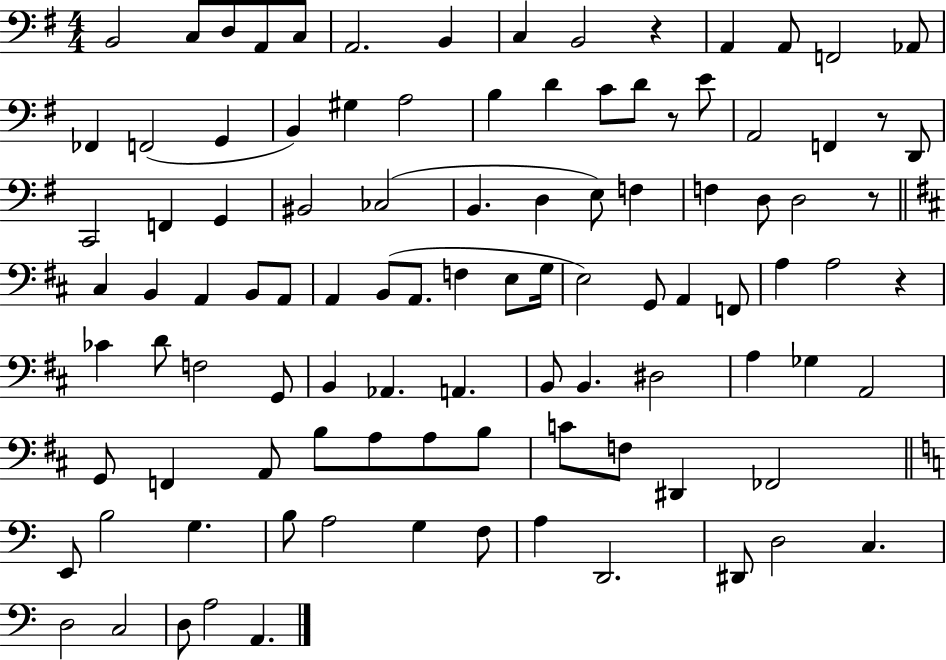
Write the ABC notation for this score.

X:1
T:
M:4/4
L:1/8
K:G clef=bass
B,,4 C, D, A,, C, | A,,6 B,,2 | C,2 B,,4 z2 | A,,2 A,, =F,,4 _A,, |
_F,,2 (=F,,4 G,,2 | B,,2) ^G,2 A,4 | B,2 D2 C D z E | A,,4 =F,,2 z D,, |
C,,4 =F,,2 G,,2 | ^B,,4 (_C,4 | B,,3 D,2 E,) =F,2 | =F,2 D, D,4 z ||
K:D clef=bass
C,2 B,,2 A,,2 B,, A,, | A,,2 (B,, A,,3/2 =F,2 E, G,/2 | E,4) G,, A,,2 =F,, | A,2 A,4 z2 |
_C2 D =F,4 G,, | B,,2 _A,,3 =A,,3 | B,, B,,3 ^D,4 | A,2 _G,2 A,,4 |
G,, =F,,2 A,, B, A, A, B, | =C =F, ^D,,2 _F,,4 ||
K:C clef=bass
E,, B,4 G,3 | B, A,4 G,2 F, | A,2 D,,6 | ^D,, =D,4 C,3 |
D,4 C,4 | D, A,4 A,,3 |]